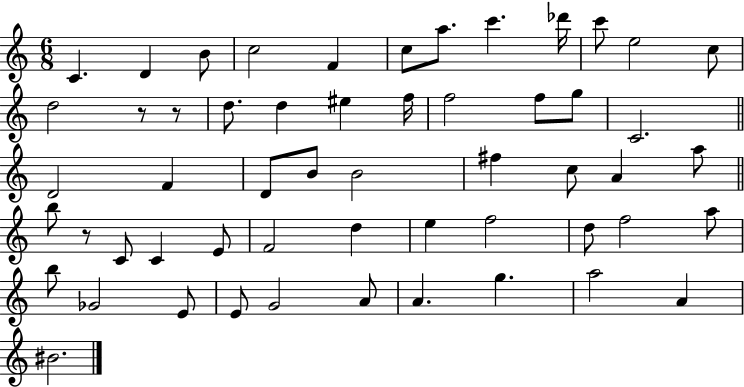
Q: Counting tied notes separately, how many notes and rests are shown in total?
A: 55